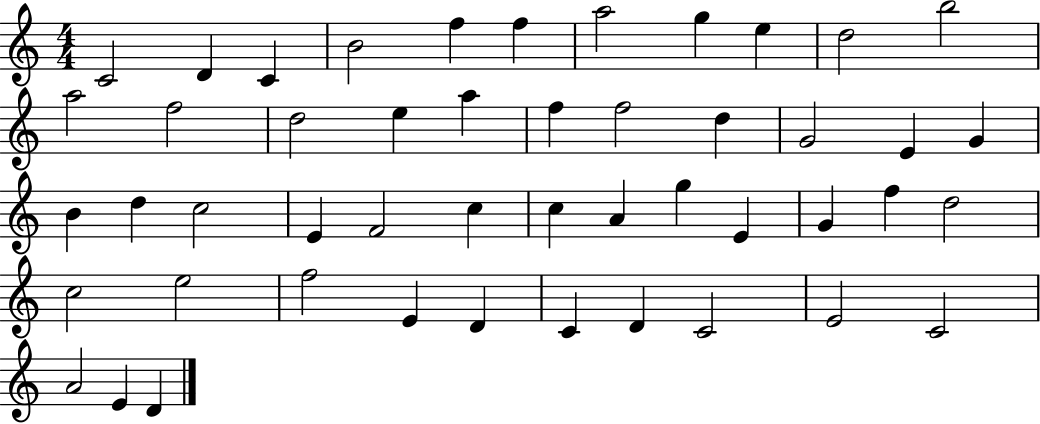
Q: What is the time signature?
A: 4/4